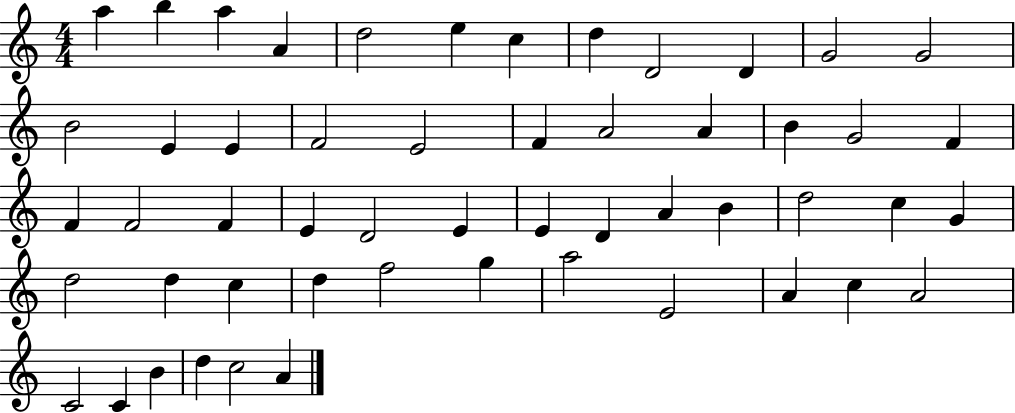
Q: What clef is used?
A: treble